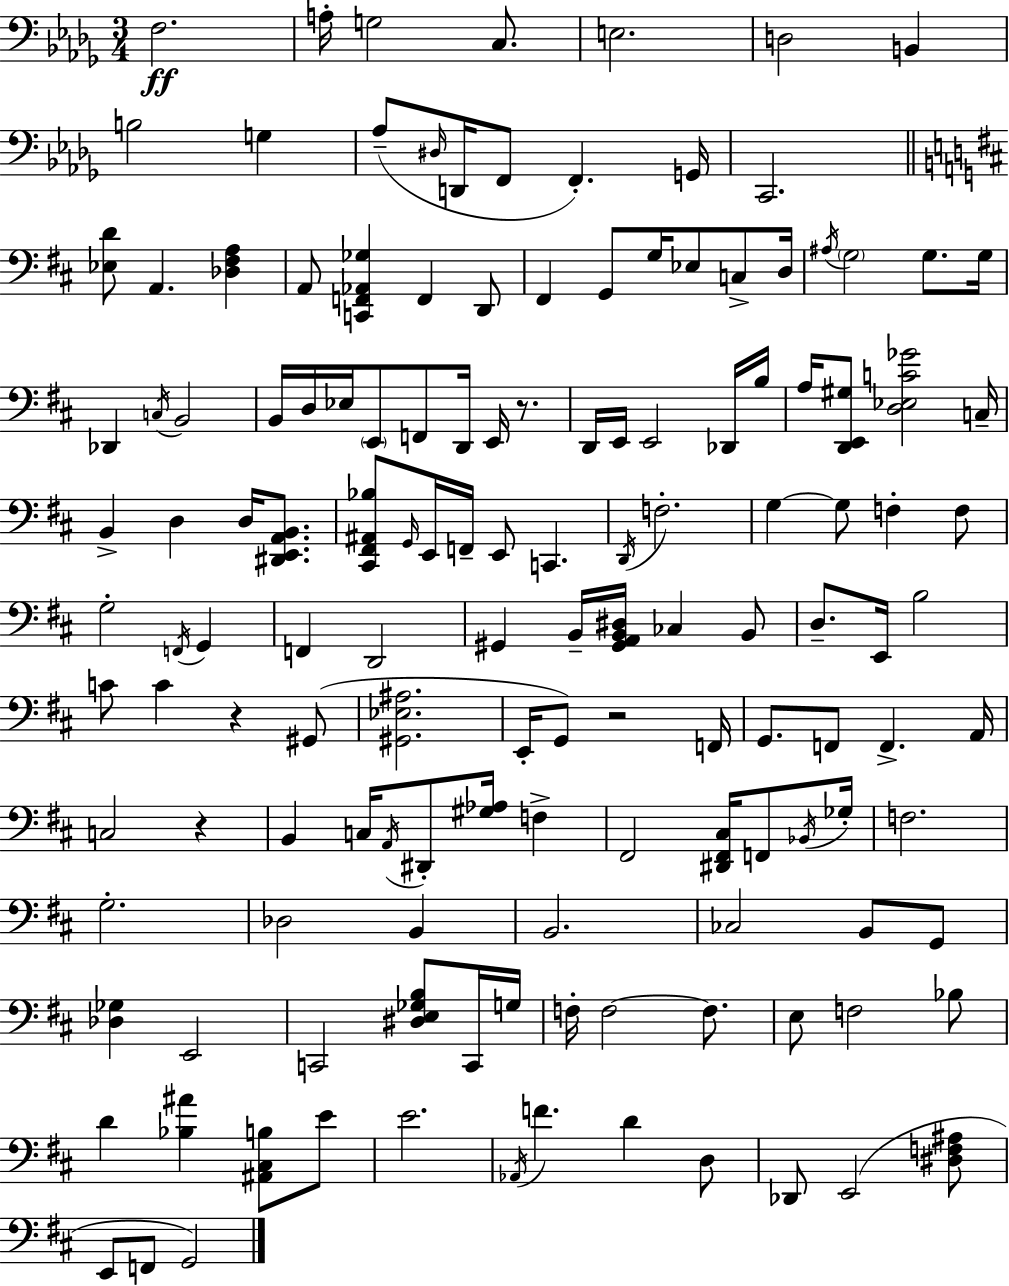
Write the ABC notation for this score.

X:1
T:
M:3/4
L:1/8
K:Bbm clef=bass
!ff!F,6 | .=A,/2 =G,4 C,3/2 | =E,6 | =D,4 =B,,2 |
=B,4 =G,2 | (!tenuto!A, {^D,/2} =D,,/2 F,, .F,,3) =G,,/2 | C,,6 ||
K:D clef=bass
[_E,D] A,,3 [_D,F,A,]2 | A,, [=C,,=F,,_A,,_G,]2 =F,,2 D,, | F,,2 G,, G,/2 _E, !accent!=C, D,/2 | {/^A,/2} G,4 G,3/2 G,/2 |
_D,,2 {/=C,/2} B,,4 | B,,/2 D,/2 _E,/2 =E,, =F,, D,,/2 =E,,/2 z3/2 | D,,/2 E,,/2 E,,4 _D,,/2 B,/2 | A,/2 [D,,E,,^G,] [D,_E,=C_G]4 !tenuto!=C,/2 |
!accent!B,,2 D,2 D,/2 [^D,,E,,A,,B,,]3/2 | [C,,F,,^A,,_B,] {G,,/2} E,,/2 !tenuto!=F,,/2 E,, =C,,3 | {/D,,/2} .=F,6 | G,2- G, .=F,2 =F, |
.G,4 {/=F,,/2} G,,2 | =F,,2 D,,4 | ^G,,2 !tenuto!B,,/2 [^G,,A,,B,,^D,]/2 _C,2 B,, | !tenuto!D,3/2 E,,/2 B,4 |
=C =C2 z2 (^G,, | [^G,,_E,^A,]6 | .E,,/2 G,,) z4 =F,,/2 | G,,3/2 =F,, !accent!=F,,3 A,,/2 |
=C,4 z2 | B,,2 =C,/2 {/A,,/2} .^D,, [^G,_A,]/2 !accent!=F,2 | F,,4 [^D,,F,,C,]/2 =F,, {/_B,,/2} ._G,/2 | =F,6 |
.G,6 | _D,4 B,,2 | B,,6 | _C,4 B,, G,, |
[_D,_G,]2 E,,4 | =C,,4 [^D,E,_G,B,] =C,,/2 =G,/2 | .=F,/2 =F,4- =F,3/2 | E, =F,4 _B, |
D2 [_B,^A]2 [^A,,C,=B,] E | E6 | {/_A,,/2} =F3 D2 D, | _D,, (E,,4 [^D,=F,^A,] |
E,, =F,, G,,4) |]